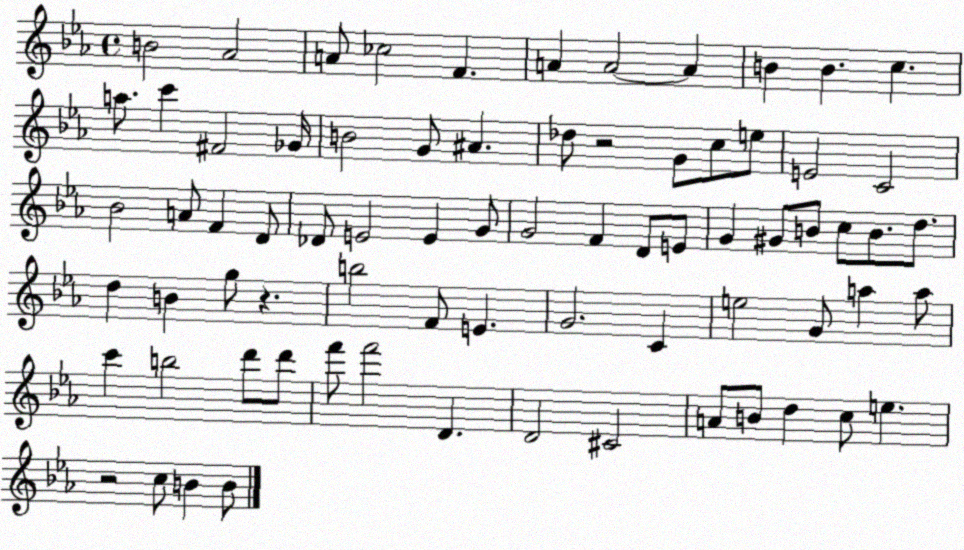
X:1
T:
M:C
L:1/8
K:Eb
=B4 A4 | =A _c4 F3 | =A2 =A4- =A2 | =B2 =B3 c3 |
=a3/2 c'2 ^F4 _G/2 | =B4 G ^A3 | _d z4 G c =e | =E4 C4 |
B4 =A F2 D | _D =E4 =E2 G | G4 F2 D =E | G2 ^G =B c =B3/2 d3/2 |
d2 =B2 g z3 | =b4 F =E3 | G6 C2 | =e4 G =a2 =a |
c'2 =b4 d' d' | f' f'4 D3 | D4 ^C4 | =A =B d2 c =e3 |
z4 c =B2 =B |]